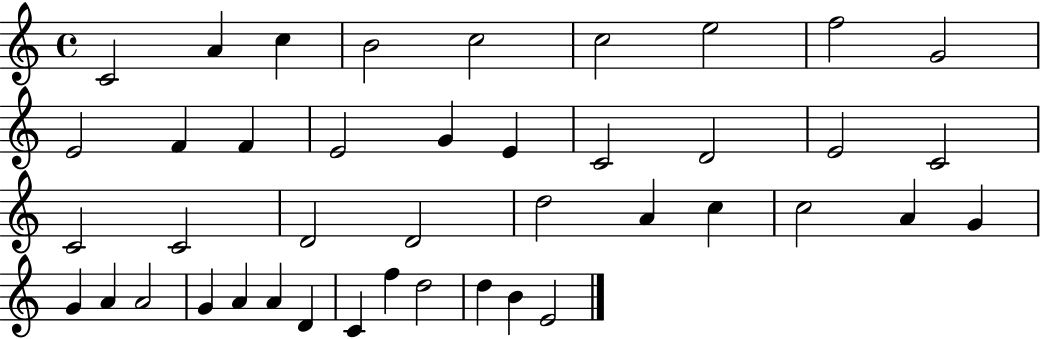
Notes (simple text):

C4/h A4/q C5/q B4/h C5/h C5/h E5/h F5/h G4/h E4/h F4/q F4/q E4/h G4/q E4/q C4/h D4/h E4/h C4/h C4/h C4/h D4/h D4/h D5/h A4/q C5/q C5/h A4/q G4/q G4/q A4/q A4/h G4/q A4/q A4/q D4/q C4/q F5/q D5/h D5/q B4/q E4/h